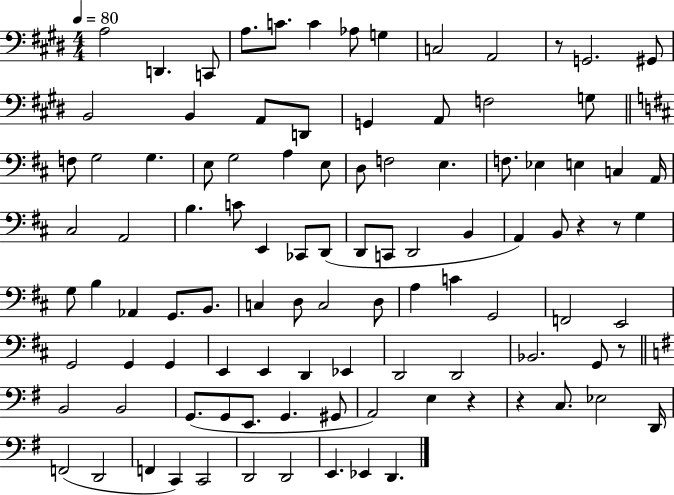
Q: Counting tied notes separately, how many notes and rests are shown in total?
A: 102